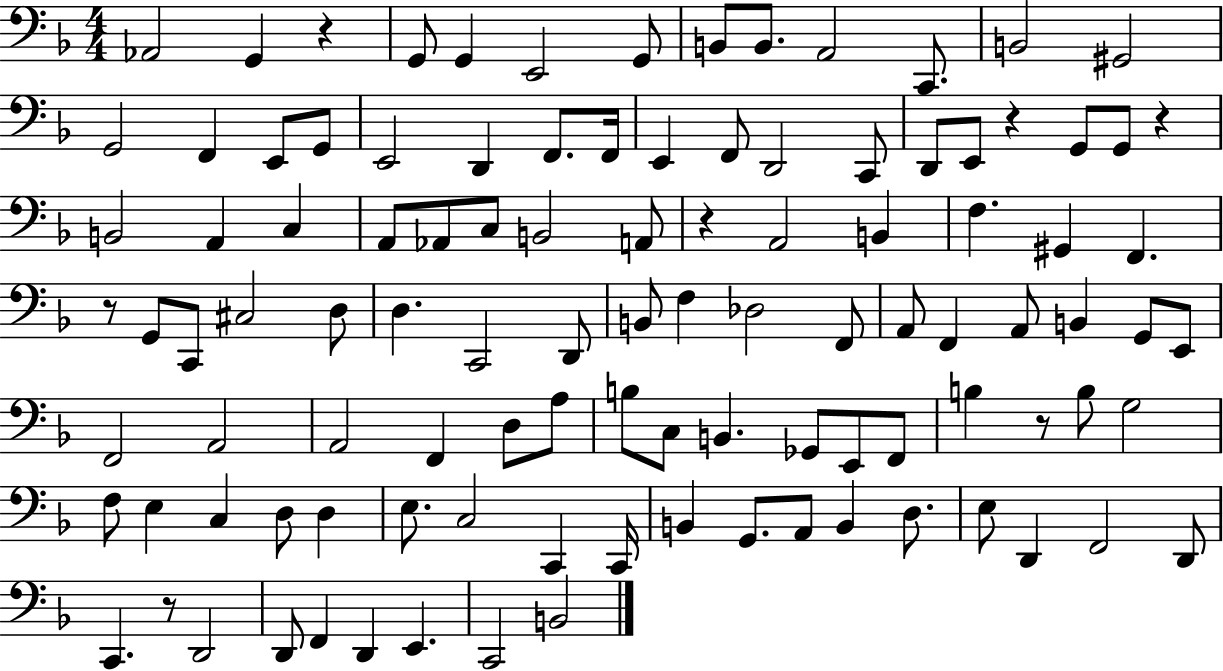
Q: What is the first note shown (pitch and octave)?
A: Ab2